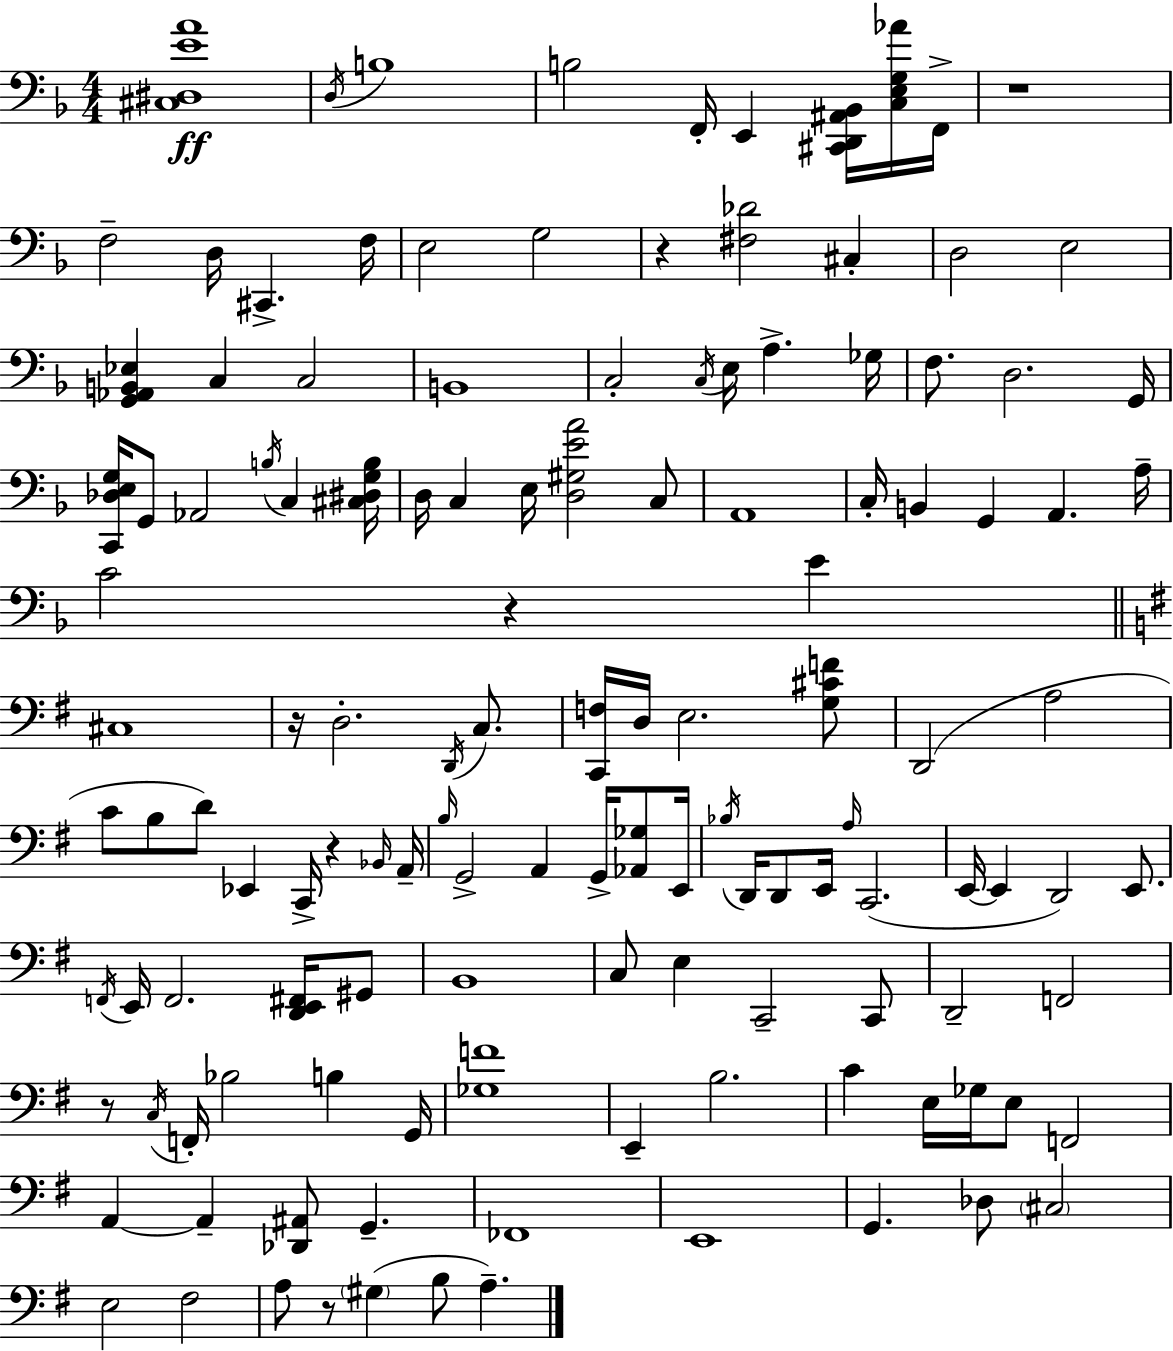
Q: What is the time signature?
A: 4/4